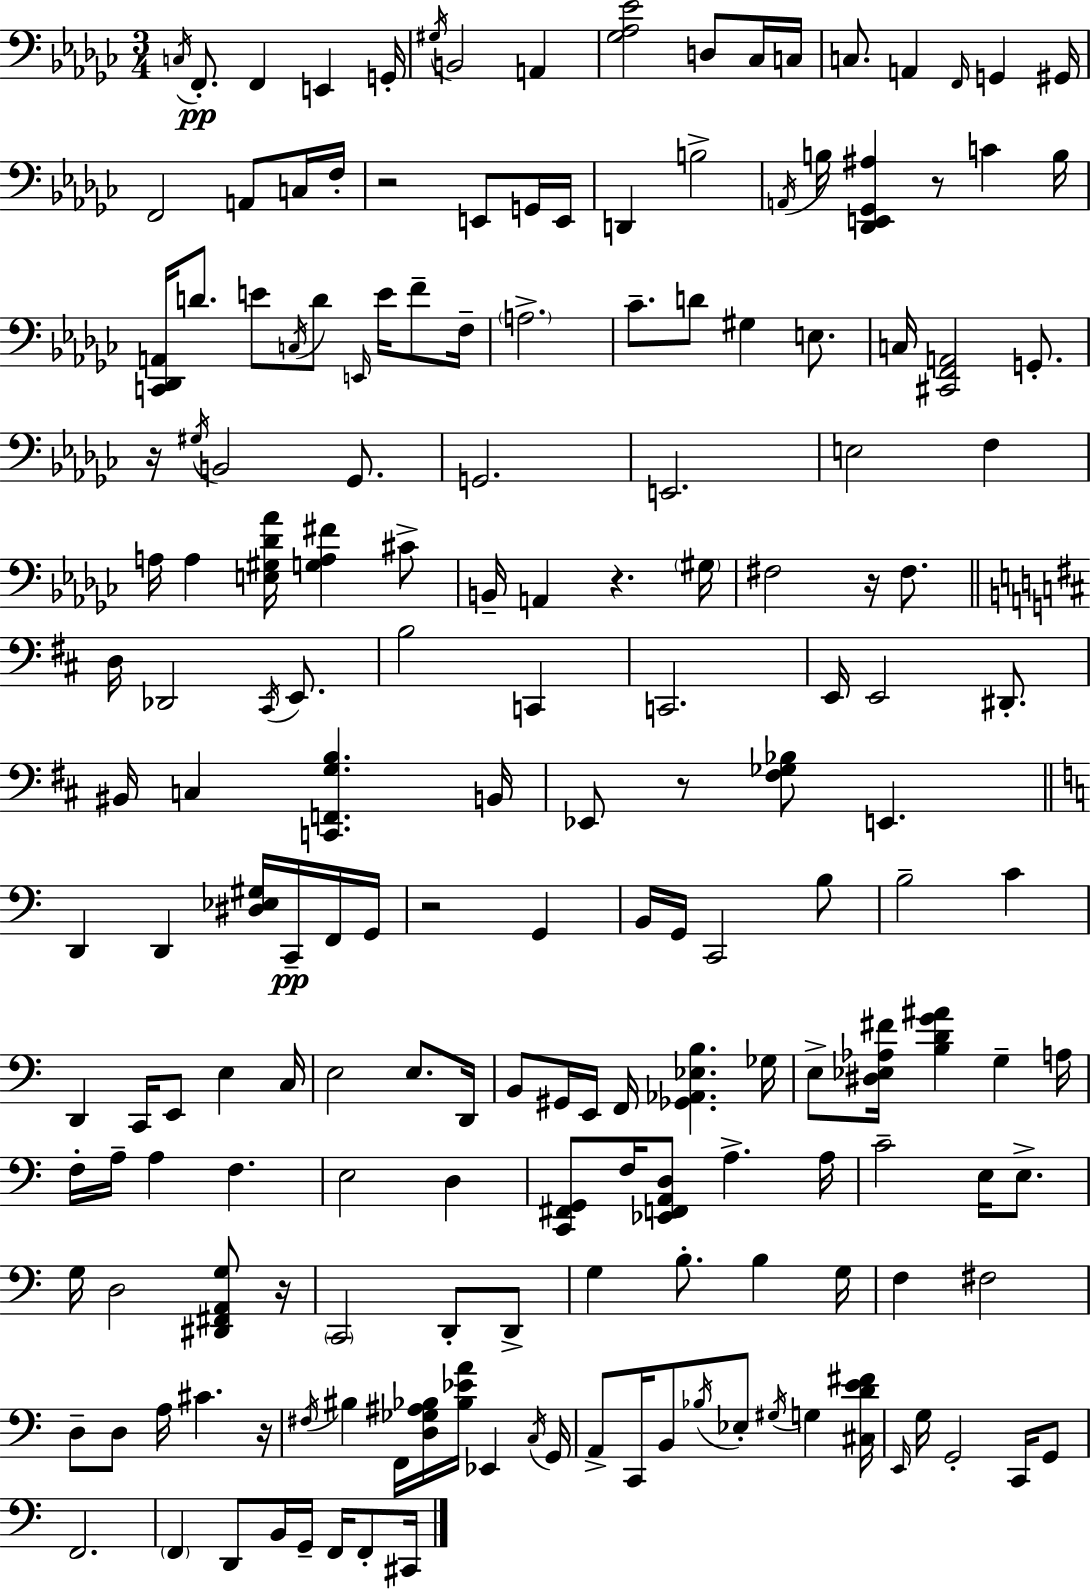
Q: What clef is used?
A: bass